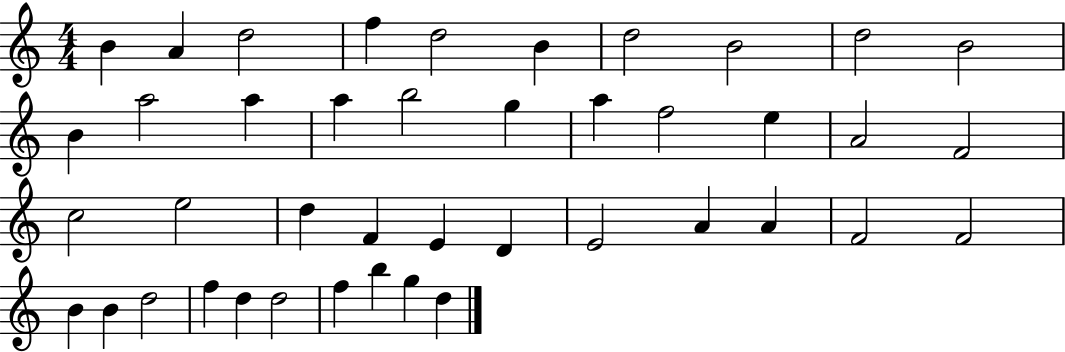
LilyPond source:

{
  \clef treble
  \numericTimeSignature
  \time 4/4
  \key c \major
  b'4 a'4 d''2 | f''4 d''2 b'4 | d''2 b'2 | d''2 b'2 | \break b'4 a''2 a''4 | a''4 b''2 g''4 | a''4 f''2 e''4 | a'2 f'2 | \break c''2 e''2 | d''4 f'4 e'4 d'4 | e'2 a'4 a'4 | f'2 f'2 | \break b'4 b'4 d''2 | f''4 d''4 d''2 | f''4 b''4 g''4 d''4 | \bar "|."
}